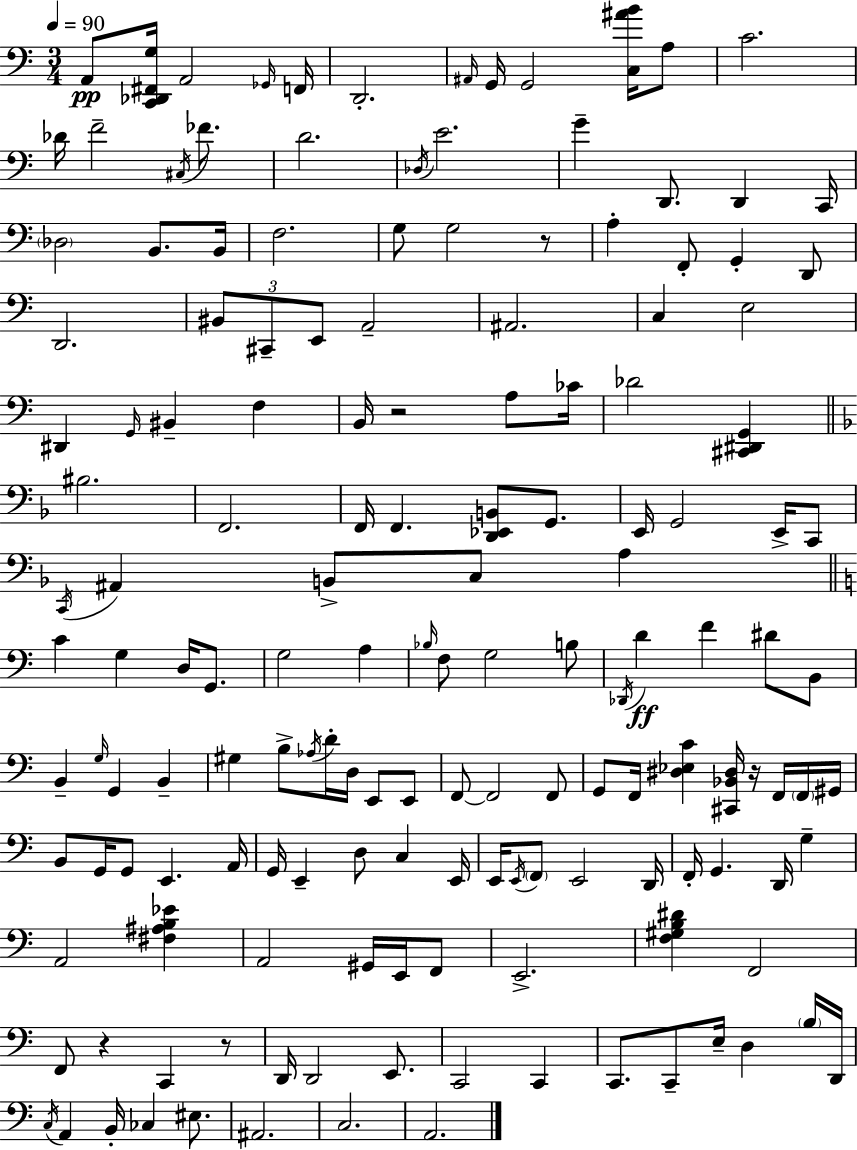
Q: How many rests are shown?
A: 5